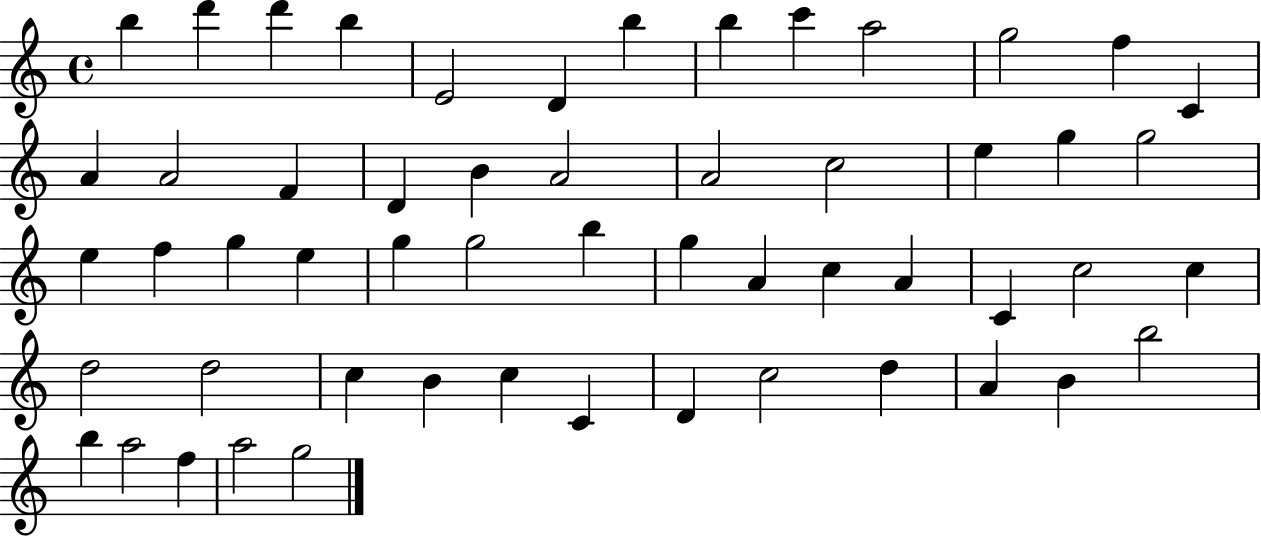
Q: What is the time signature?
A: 4/4